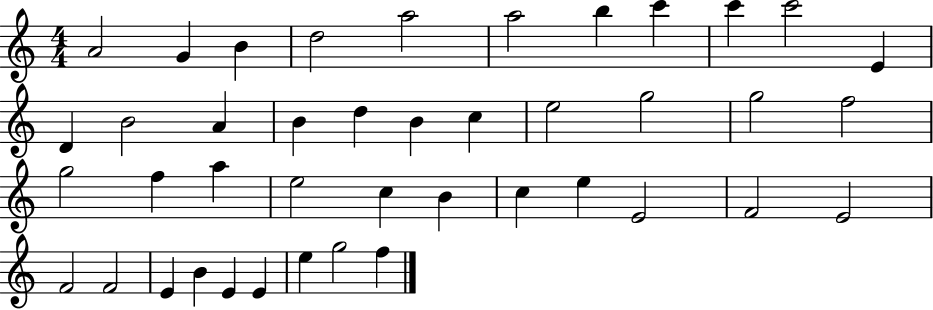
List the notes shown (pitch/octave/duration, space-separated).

A4/h G4/q B4/q D5/h A5/h A5/h B5/q C6/q C6/q C6/h E4/q D4/q B4/h A4/q B4/q D5/q B4/q C5/q E5/h G5/h G5/h F5/h G5/h F5/q A5/q E5/h C5/q B4/q C5/q E5/q E4/h F4/h E4/h F4/h F4/h E4/q B4/q E4/q E4/q E5/q G5/h F5/q